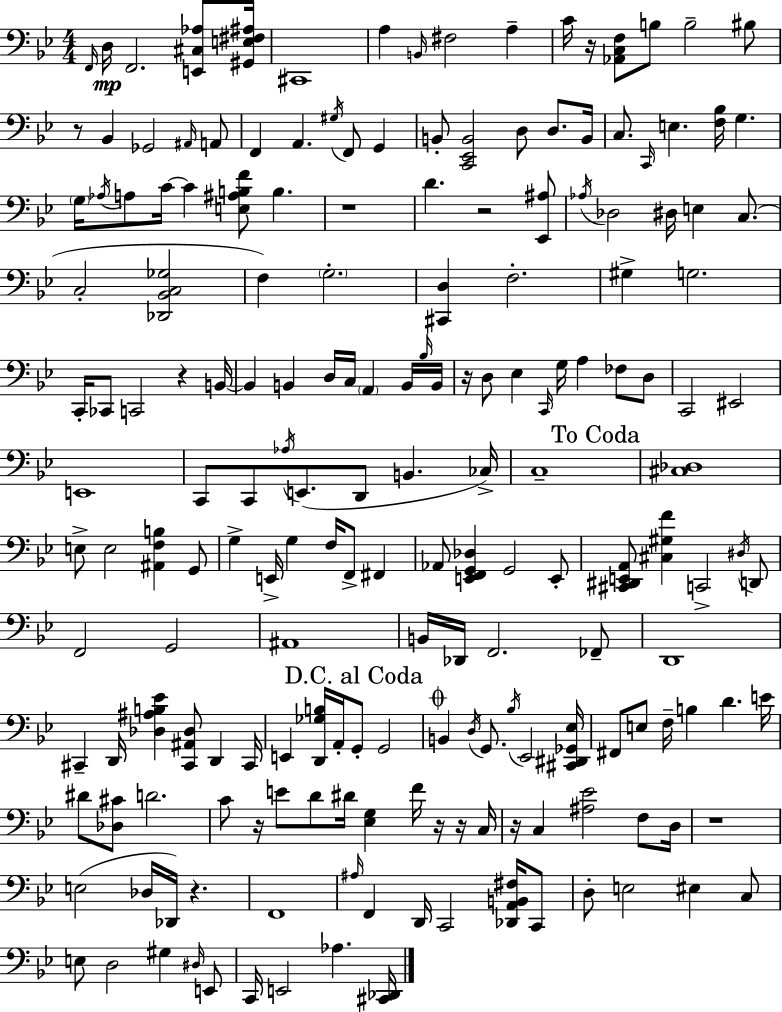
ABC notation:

X:1
T:
M:4/4
L:1/8
K:Gm clef=bass
{F,,/2} !mp!D,/2 F,,6 [=E,,^C,_A,] [^G,,=E,^F,^A,]/2 | ^C,,8 | A,2 {=B,,/2} ^F,4 !tenuto!A,2 | C/2 z/2 [_A,,C,F,] =B, !tenuto!=B,4 ^B, |
z B,,2 _G,,4 {^A,,/2} =A,, | F,,2 A,,3 {/^G,/2} F,, =G,,2 | .=B,, [C,,E,,=B,,]4 D, D,3/2 =B,,/2 | C,3/2 {C,,/2} =E,3 [F,B,]/2 G,3 |
G,/2 {/_A,/2} =A, C/2- C2 [=E,^A,=B,F] =B,3 | z8 | D3 z4 [E,,^A,] | {/_A,/2} _D,4 ^D,/2 =E,2 (C,3/2 |
.C,4 [_D,,B,,C,_G,]4 | F,2) .G,6 | [^C,,D,]2 .F,6 | !accent!^G,2 =G,6 |
.C,,/2 _C,, =C,,4 z2 =B,,/2- | =B,,2 =B,,2 D,/2 C,/2 A,,2 =B,,/2 {_B,/2} =B,,/2 | z/2 D, E,2 {C,,/2} G,/2 A,2 _F, D, | C,,4 ^E,,4 |
=E,,8 | C,, C,, {/_A,/2} (=E,,3/2 D,, =B,,3 !accent!_C,/2) | !tenuto!C,8 "^To Coda"| [^C,_D,]8 |
!accent!=E, =E,4 [^A,,F,=B,]2 G,, | !accent!G,2 !accent!=E,,/2 G,2 F,/2 !accent!F,, ^F,,2 | _A,, [=E,,F,,G,,_D,]2 G,,4 .=E,, | [^C,,^D,,=E,,A,,] [^C,^G,F]2 !accent!=C,,4 {/^D,/2} =D,, |
F,,4 G,,4 | ^A,,8 | =B,,/2 _D,,/2 F,,6 !tenuto!_F,, | D,,8 |
!tenuto!^C,,2 D,,/2 [_D,^A,=B,E]2 [^C,,^A,,_D,] =D,,2 ^C,,/2 | =E,,2 [D,,_G,=B,]/2 .A,,/2 .=G,, =G,,4 "^D.C. al Coda"| !coda!=B,,2 {/D,/2} G,,3/2 {/_B,/2} E,,4 [^C,,^D,,_G,,E,]/2 | ^F,, =E, !tenuto!=F,/2 =B,2 D3 =E/2 |
^D [_D,^C] =D6 | C z/2 =E D ^D/2 [_E,G,]2 F/2 z/2 z/2 C,/2 | z/2 C,2 [^A,E]4 F, D,/2 | z8 |
(=E,4 _D,/2 _D,,/2) z3 | F,,8 | {^A,/2} F,,2 D,,/2 C,,4 [_D,,=A,,=B,,^F,]/2 C,, | .D, =E,4 ^E,2 C, |
=E, D,4 ^G,2 {^D,/2} =E,, | C,,/2 =E,,4 _A,3 [^C,,_D,,]/2 |]